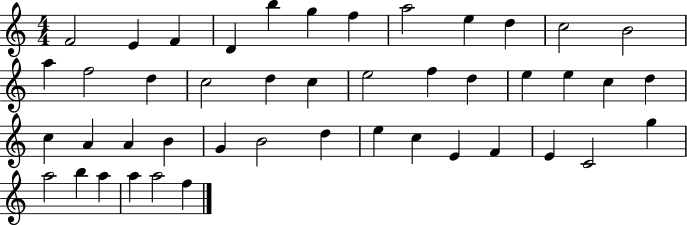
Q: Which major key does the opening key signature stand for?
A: C major